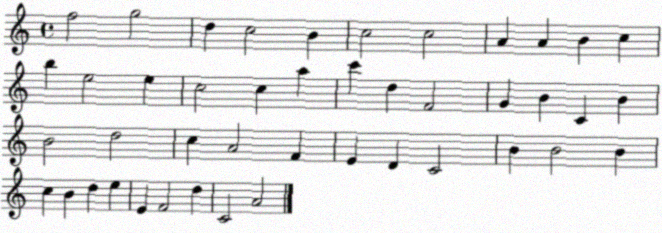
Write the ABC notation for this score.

X:1
T:
M:C
L:1/8
K:C
f4 g4 | d2 c4 B2 | c4 c4 | A2 A2 B2 c2 |
b2 e4 e2 | c4 c2 a2 | c'2 d2 F4 | G2 B2 C2 B2 |
B4 d4 | c2 A4 F2 | E2 D2 C4 | B2 B4 B2 |
c2 B2 d2 e2 | E2 F4 d2 | C4 A4 |]